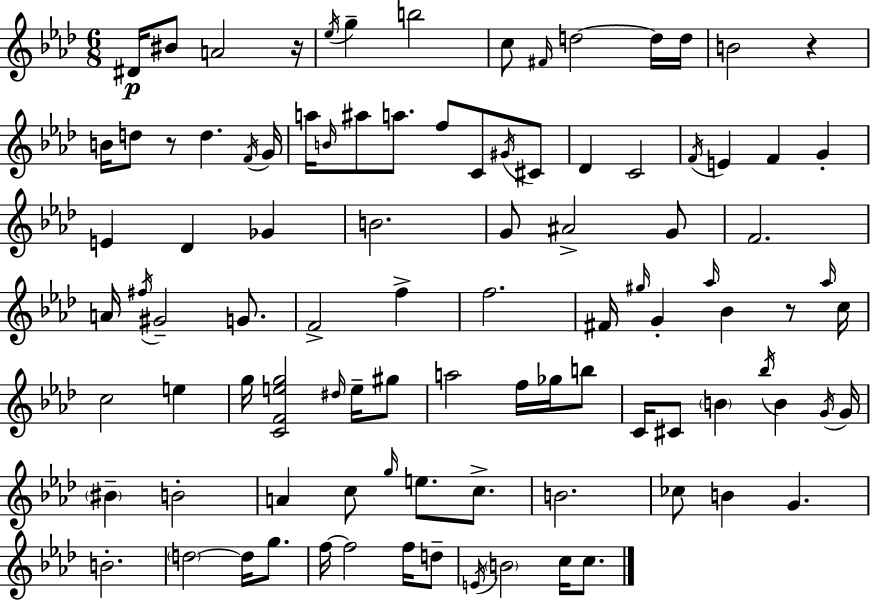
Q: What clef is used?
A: treble